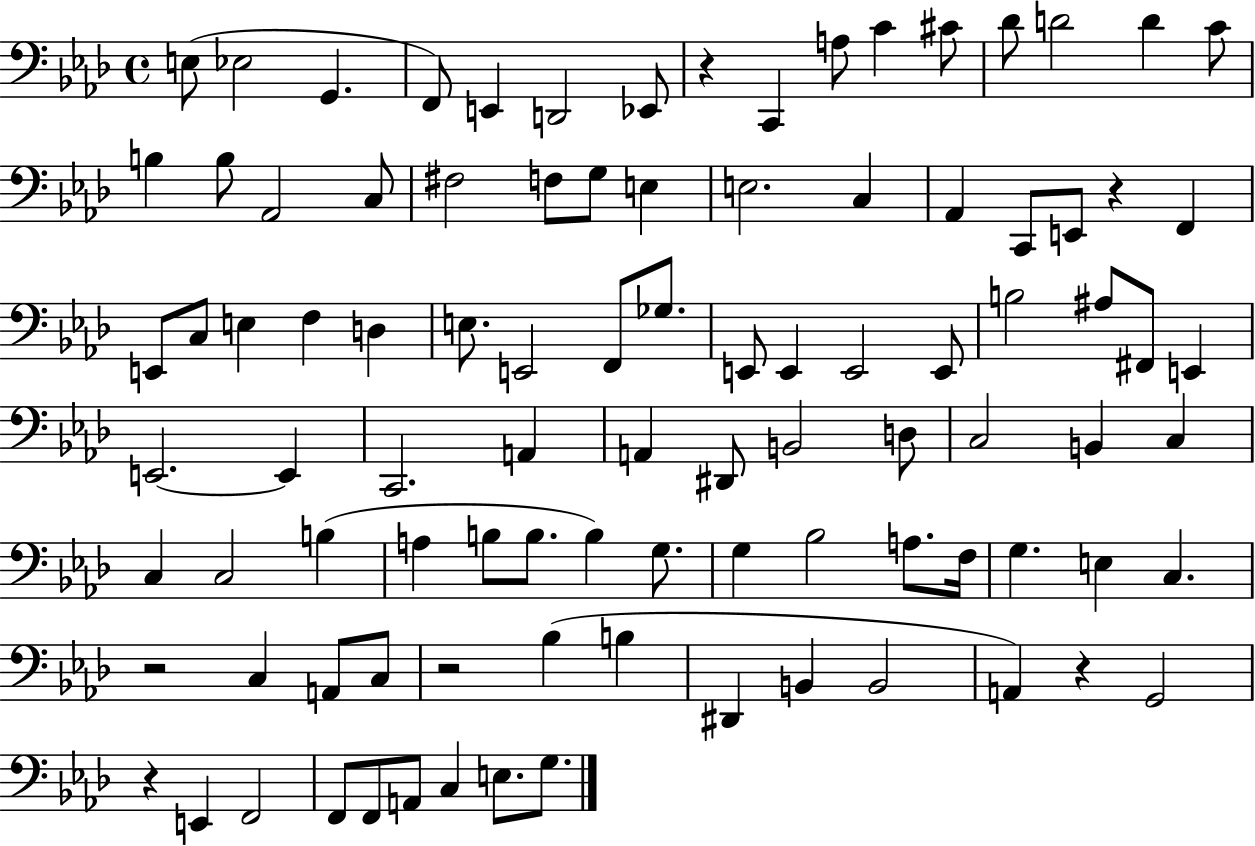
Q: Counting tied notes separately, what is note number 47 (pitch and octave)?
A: E2